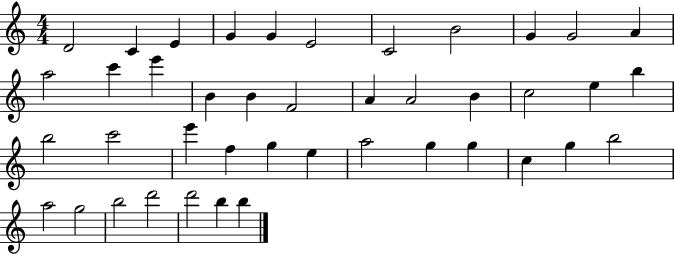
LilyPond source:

{
  \clef treble
  \numericTimeSignature
  \time 4/4
  \key c \major
  d'2 c'4 e'4 | g'4 g'4 e'2 | c'2 b'2 | g'4 g'2 a'4 | \break a''2 c'''4 e'''4 | b'4 b'4 f'2 | a'4 a'2 b'4 | c''2 e''4 b''4 | \break b''2 c'''2 | e'''4 f''4 g''4 e''4 | a''2 g''4 g''4 | c''4 g''4 b''2 | \break a''2 g''2 | b''2 d'''2 | d'''2 b''4 b''4 | \bar "|."
}